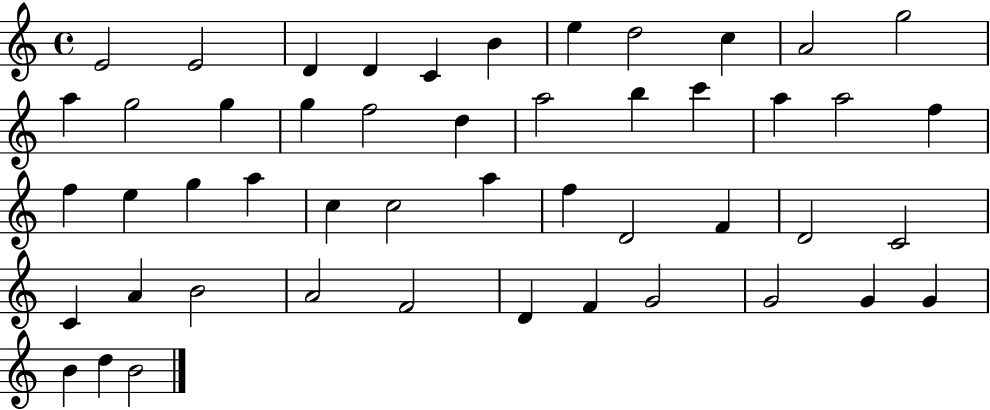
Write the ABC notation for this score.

X:1
T:
M:C
L:1/8
K:C
E4 E4 | D2 D2 C2 B2 | e2 d4 c2 | A4 g4 |
a2 g4 g2 | g2 f4 d2 | a4 b2 c'2 | a2 a4 f2 |
f2 e2 g2 a2 | c2 c4 a2 | f2 D4 F2 | D4 C4 |
C2 A2 B4 | A4 F4 | D2 F2 G4 | G4 G2 G2 |
B2 d2 B4 |]